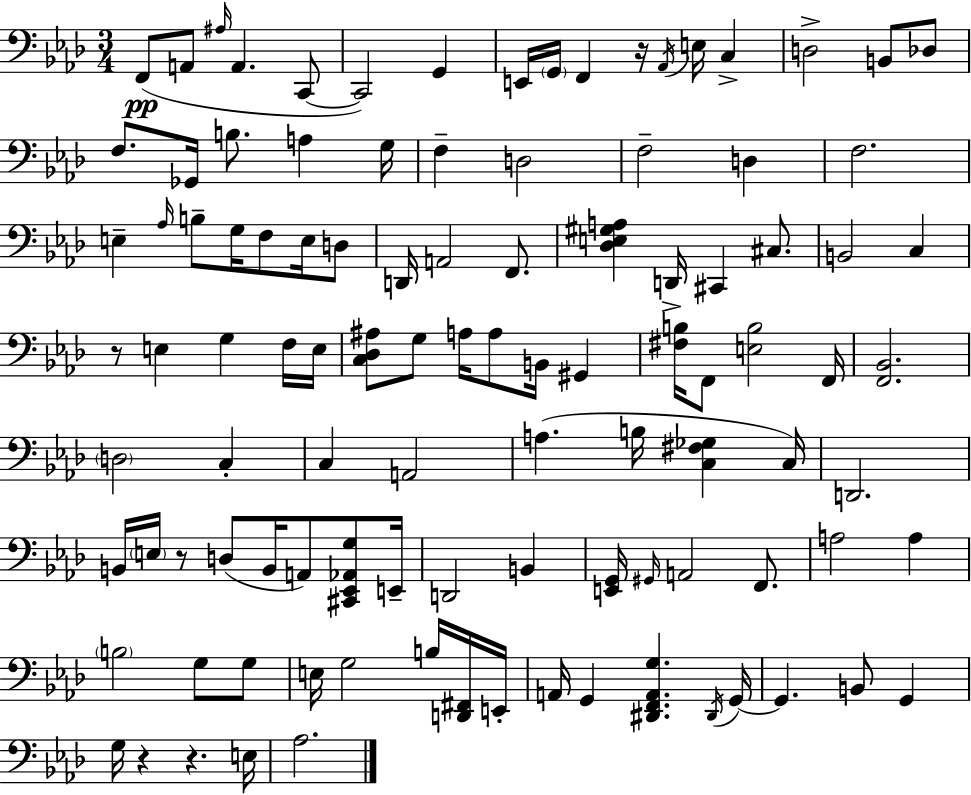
X:1
T:
M:3/4
L:1/8
K:Ab clef=bass
(!pp!F,, =A,, {^A,/2} =A,,3 C,,- | C,,4) G,,2 | =E,,/2 G,,/2 F,,2 z/2 {/A,,/2} =E,/2 !accent!C,2 | !accent!=D,4 =B,, _D, |
F,3/2 _G,,/2 =B,3/2 =A,2 =G,/2 | !tenuto!F,2 =D,4 | !tenuto!F,4 =D,2 | F,6 |
!tenuto!=E,2 {A,/2} !tenuto!=B, G,/2 F, =E,/2 =D, | =D,,/2 =A,,4 F,,3/2 | [D,=E,^G,=A,]2 !accent!=D,,/2 ^C,,2 ^C,3/2 | =B,,4 C,2 |
z =E,2 G,2 F,/2 =E,/2 | [C,D,^A,] G, =A,/2 =A, =B,,/2 ^G,,2 | [^F,=B,]/2 =F,, [=E,=B,]4 =F,,/2 | [F,,B,,]6 |
=D,4 .C,2 | C,2 =A,,4 | (=A,3 =B,/2 [C,^F,_G,]2 C,/2) | =D,,6 |
=B,,/2 =E,/2 z (=D, =B,,/2 =A,,) [^C,,_E,,_A,,G,] !tenuto!=E,,/2 | =D,,4 =B,,2 | [=E,,G,,]/2 {^G,,/2} =A,,4 F,,3/2 | =A,4 =A,2 |
=B,4 G, G, | =E,/2 G,4 =B,/2 [=D,,^F,,]/2 .=E,,/2 | =A,,/2 G,,2 [^D,,F,,=A,,G,]3 {/^D,,/2} G,,/2- | G,,3 =B,, G,,2 |
G,/2 z2 z3 =E,/2 | A,6 |]